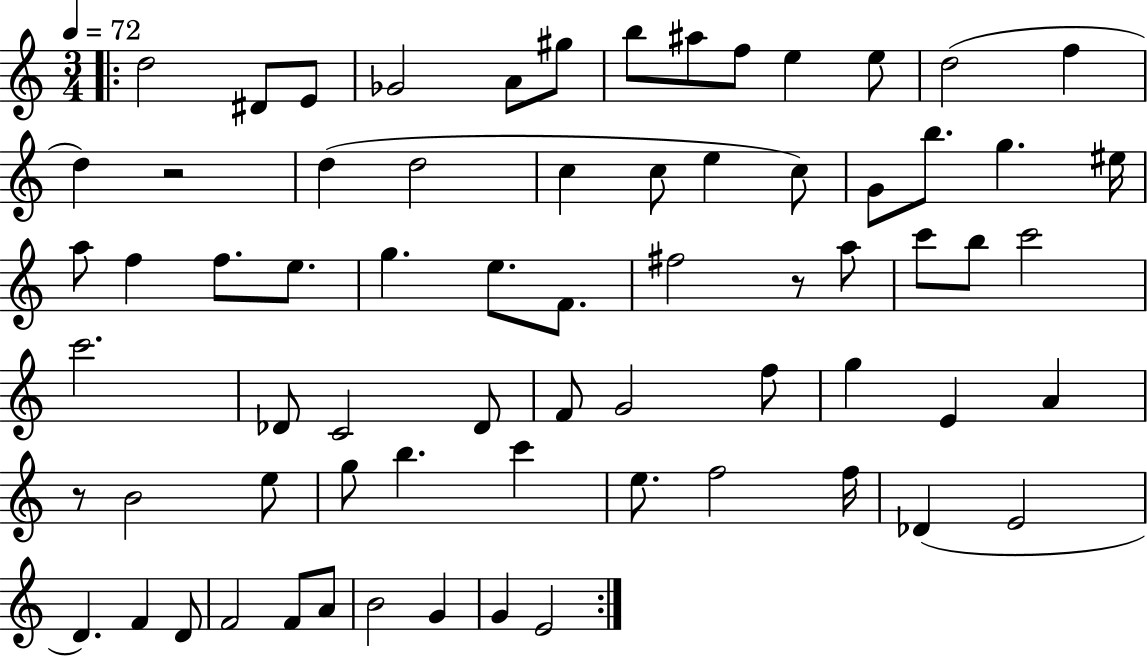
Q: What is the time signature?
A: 3/4